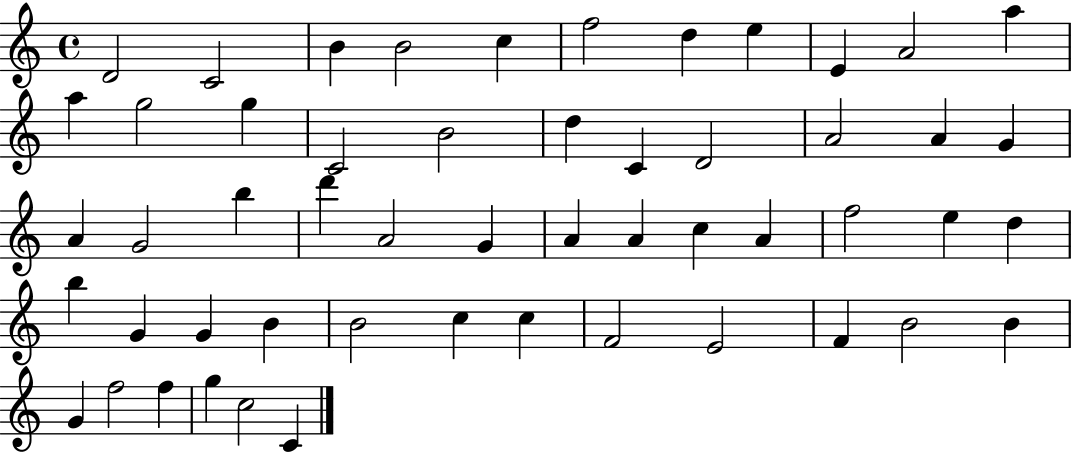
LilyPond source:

{
  \clef treble
  \time 4/4
  \defaultTimeSignature
  \key c \major
  d'2 c'2 | b'4 b'2 c''4 | f''2 d''4 e''4 | e'4 a'2 a''4 | \break a''4 g''2 g''4 | c'2 b'2 | d''4 c'4 d'2 | a'2 a'4 g'4 | \break a'4 g'2 b''4 | d'''4 a'2 g'4 | a'4 a'4 c''4 a'4 | f''2 e''4 d''4 | \break b''4 g'4 g'4 b'4 | b'2 c''4 c''4 | f'2 e'2 | f'4 b'2 b'4 | \break g'4 f''2 f''4 | g''4 c''2 c'4 | \bar "|."
}